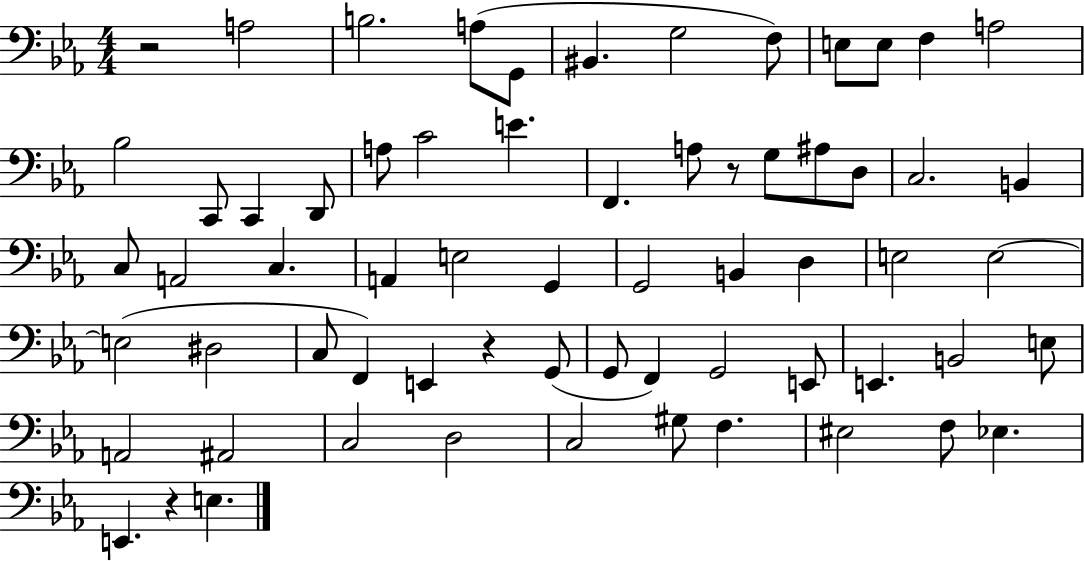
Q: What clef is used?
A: bass